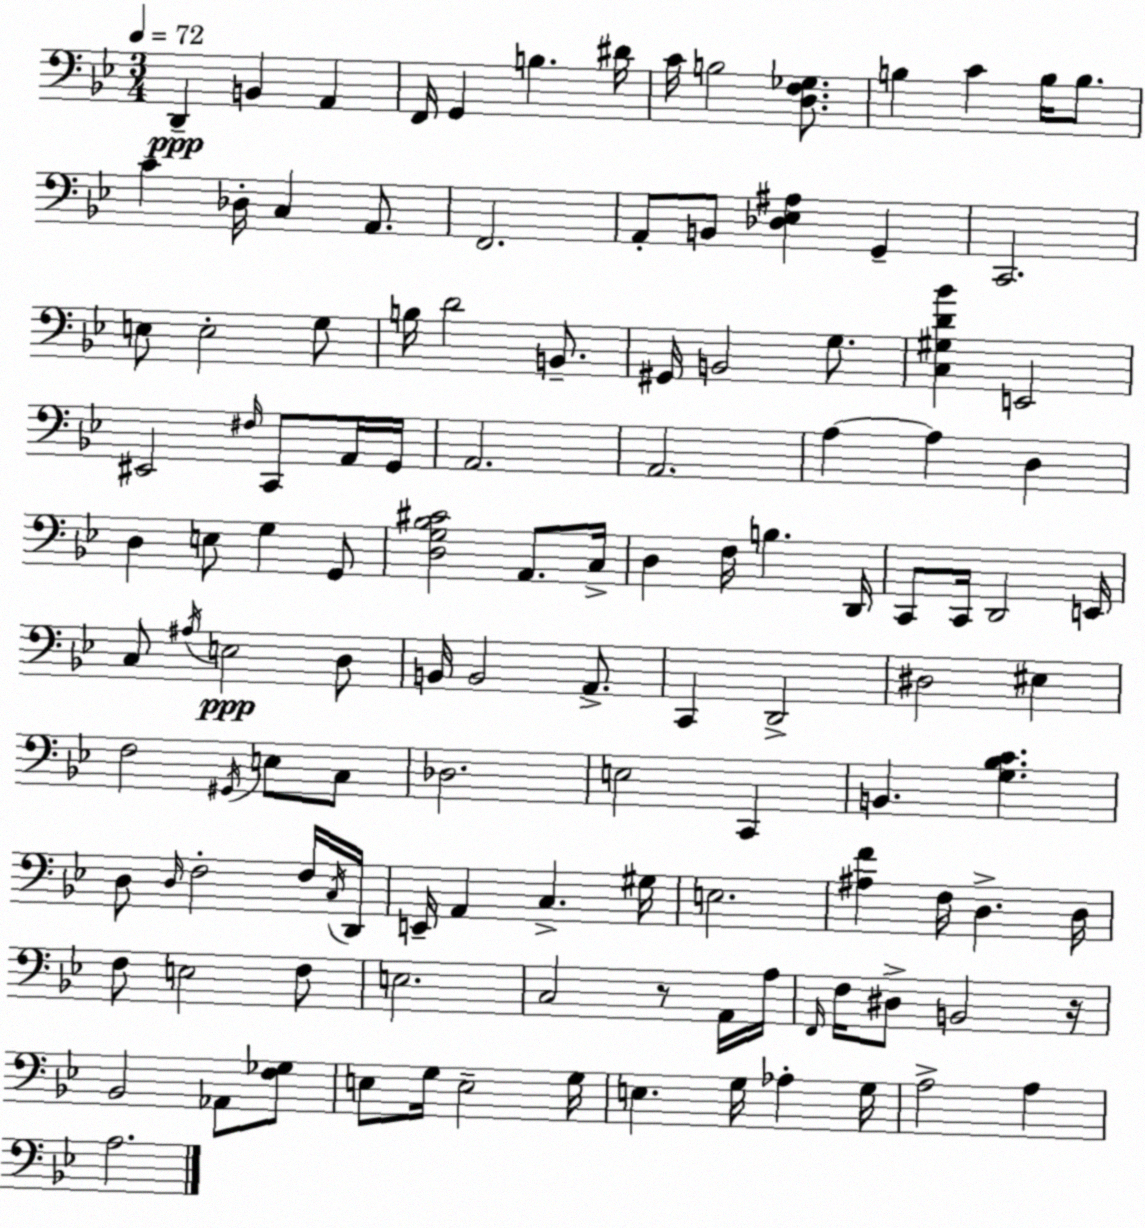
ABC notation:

X:1
T:
M:3/4
L:1/8
Q:1/4=72
K:Gm clef=bass
!ppp!!tenuto!D,,2 =B,,2 A,,2 | F,,/2 G,,2 =B,3 ^D/2 | C/2 =B,4 [D,F,_G,]3/2 | =B,2 C2 =B,/2 =B,3/2 |
C2 ._D,/2 C,2 A,,3/2 | F,,6 | .A,, =B,, [_D,E,^A,]2 !tenuto!G,,2 | C,,6 |
=E, .=E,4 G, | =B,/2 D4 !tenuto!=B,,3/2 | ^G,,/2 =B,,4 =G,3/2 | [C,^G,DB]2 =E,,4 |
^E,,4 {^F,/2} C,, A,,/2 G,,/2 | A,,6 | A,,6 | A,2- A,2 D,2 |
D,2 =E, G,2 G,, | [D,G,B,^C]4 A,,3/2 !accent!=C,/2 | D,2 F,/2 =B,3 D,,/2 | C,, C,,/2 D,,4 =E,,/2 |
C, {/^A,/2} !ppp!=E,4 D, | =B,,/2 =B,,4 !accent!A,,3/2 | C,,2 !accent!D,,4 | ^D,4 ^E,2 |
F,4 {/^G,,/2} =E, C, | _D,6 | =E,4 C,,2 | =B,,3 [G,_B,C]3 |
D, {D,/2} .F,4 F,/2 {/C,/2} D,,/2 | !tenuto!=E,,/2 A,,2 !accent!C,3 ^G,/2 | =E,6 | [^A,F]2 F,/2 !accent!D,3 D,/2 |
F, =E,4 F, | =E,6 | C,4 z A,,/2 A,/2 | {F,,/2} F,/2 !accent!^D, =B,,4 z/2 |
B,,4 _A,, [F,_G,] | =E, G,/2 !tenuto!=E,4 G,/2 | =E,3 G,/2 ._A,2 G,/2 | !accent!A,4 A,2 |
A,6 |]